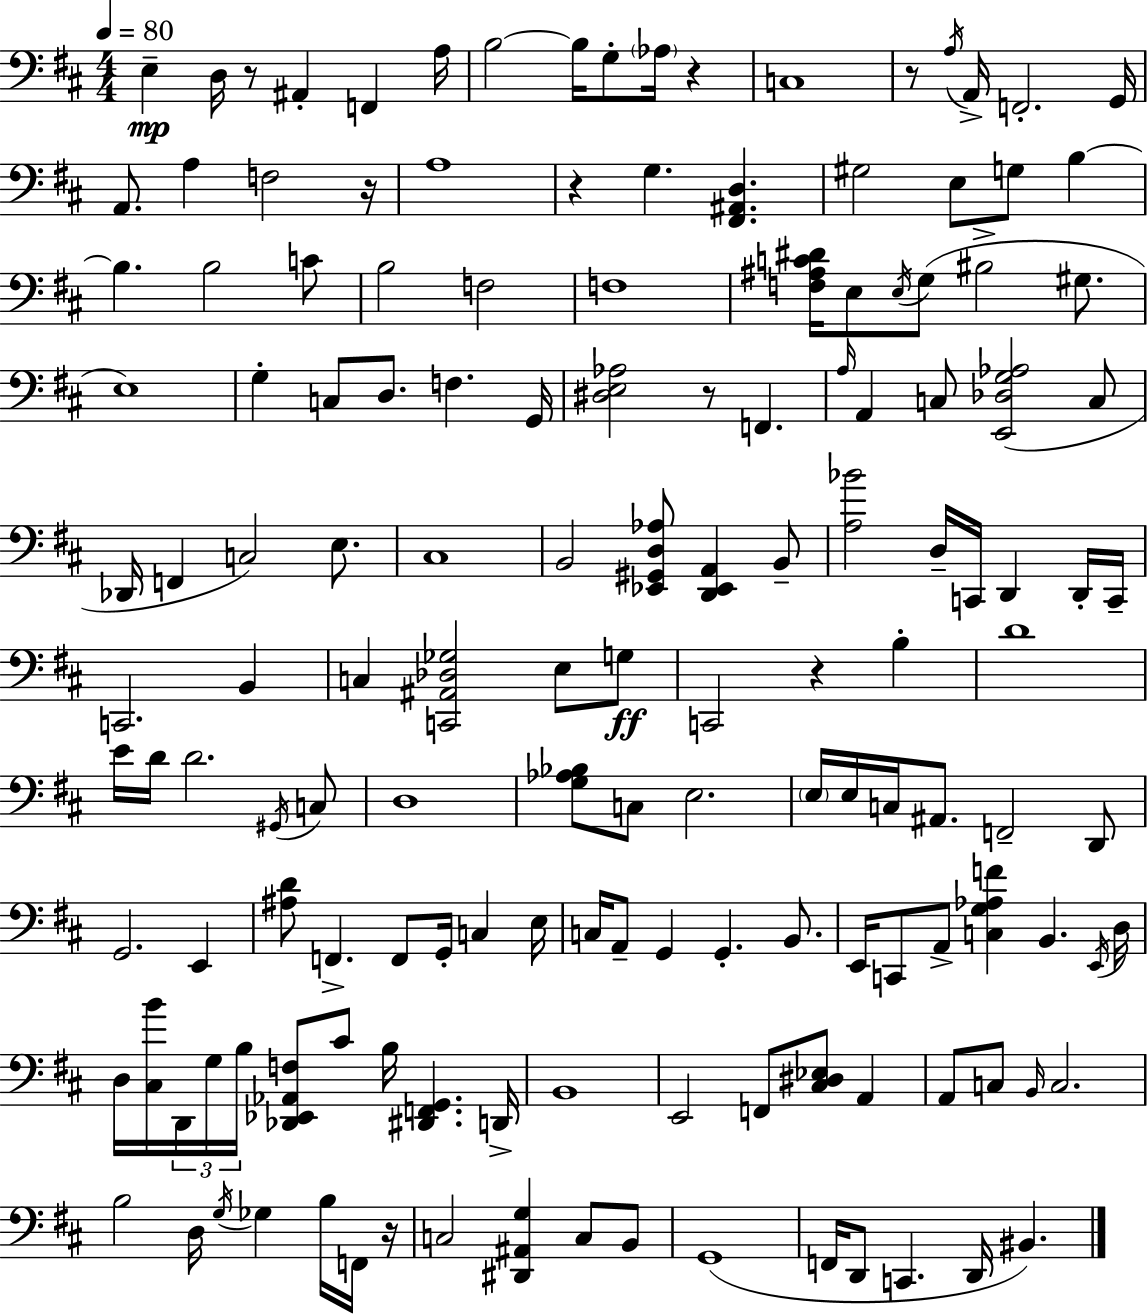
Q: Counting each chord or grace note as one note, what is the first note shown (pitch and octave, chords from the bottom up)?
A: E3